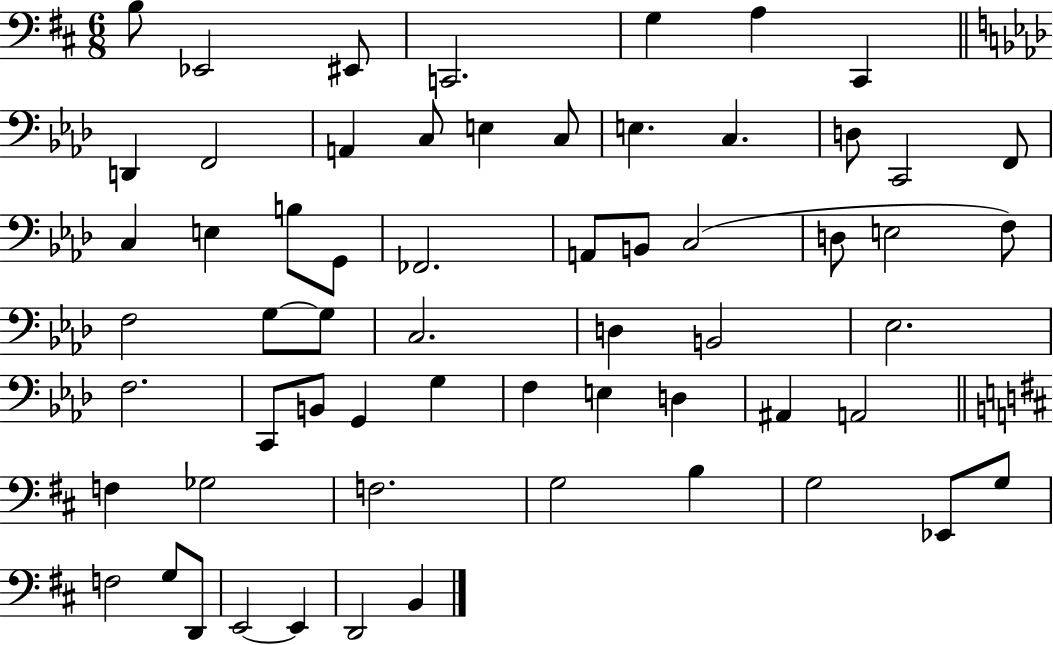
{
  \clef bass
  \numericTimeSignature
  \time 6/8
  \key d \major
  b8 ees,2 eis,8 | c,2. | g4 a4 cis,4 | \bar "||" \break \key f \minor d,4 f,2 | a,4 c8 e4 c8 | e4. c4. | d8 c,2 f,8 | \break c4 e4 b8 g,8 | fes,2. | a,8 b,8 c2( | d8 e2 f8) | \break f2 g8~ g8 | c2. | d4 b,2 | ees2. | \break f2. | c,8 b,8 g,4 g4 | f4 e4 d4 | ais,4 a,2 | \break \bar "||" \break \key b \minor f4 ges2 | f2. | g2 b4 | g2 ees,8 g8 | \break f2 g8 d,8 | e,2~ e,4 | d,2 b,4 | \bar "|."
}